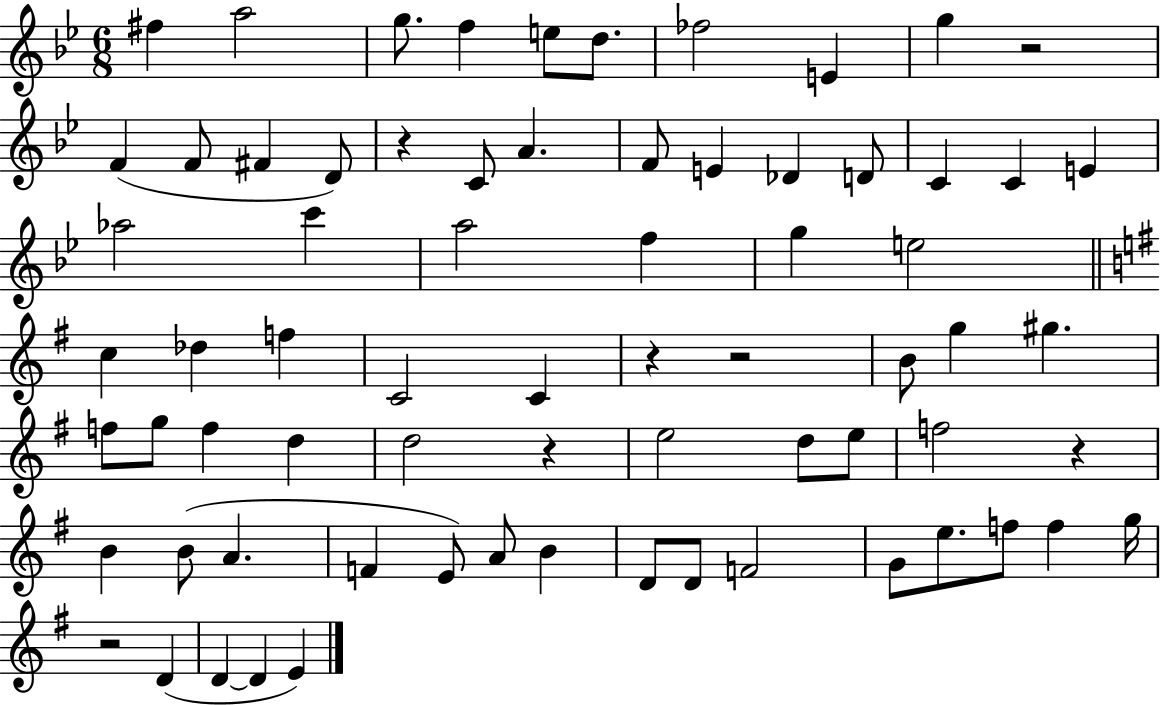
F#5/q A5/h G5/e. F5/q E5/e D5/e. Fb5/h E4/q G5/q R/h F4/q F4/e F#4/q D4/e R/q C4/e A4/q. F4/e E4/q Db4/q D4/e C4/q C4/q E4/q Ab5/h C6/q A5/h F5/q G5/q E5/h C5/q Db5/q F5/q C4/h C4/q R/q R/h B4/e G5/q G#5/q. F5/e G5/e F5/q D5/q D5/h R/q E5/h D5/e E5/e F5/h R/q B4/q B4/e A4/q. F4/q E4/e A4/e B4/q D4/e D4/e F4/h G4/e E5/e. F5/e F5/q G5/s R/h D4/q D4/q D4/q E4/q